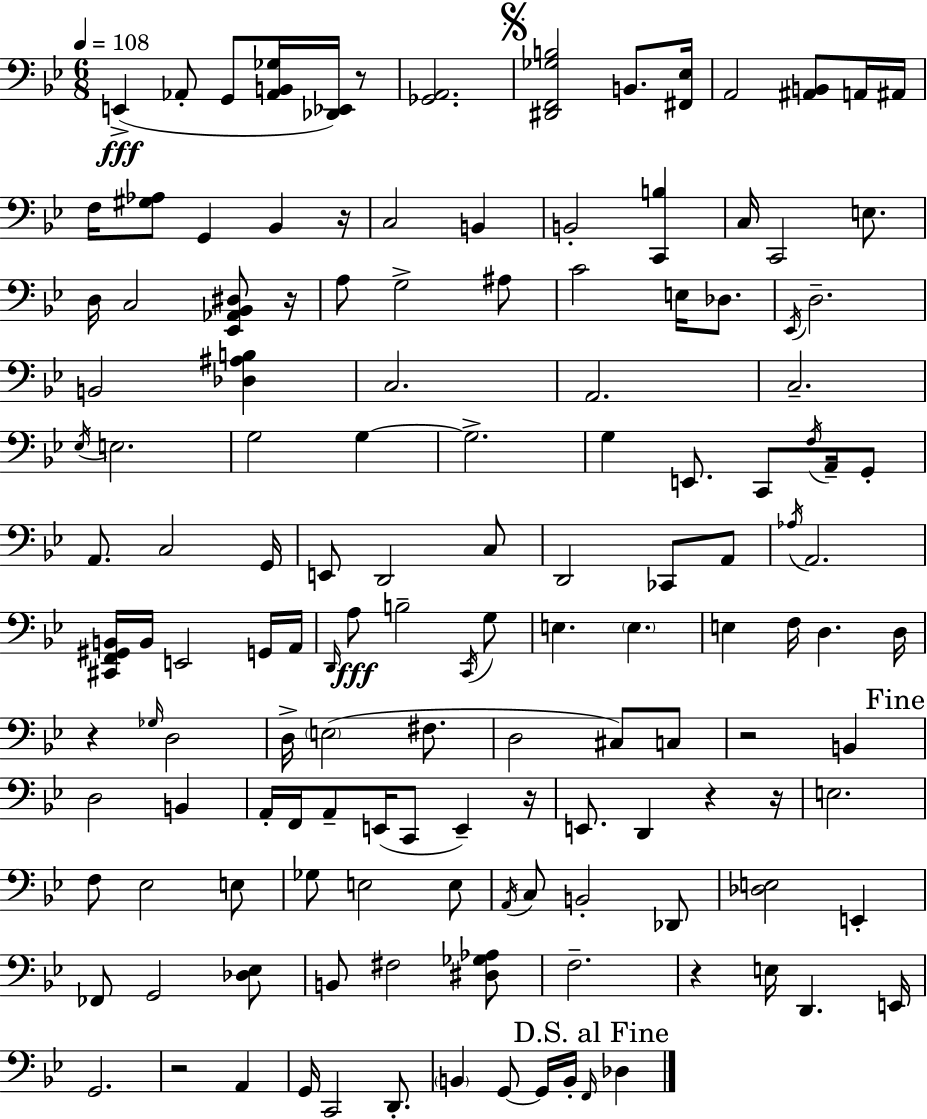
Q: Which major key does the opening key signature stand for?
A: Bb major